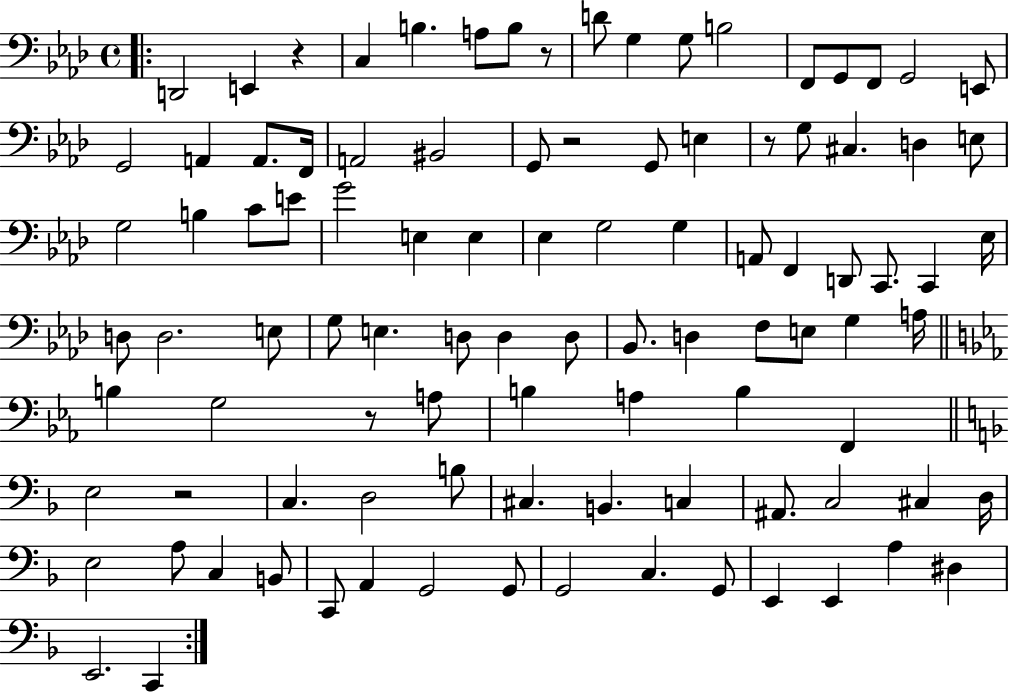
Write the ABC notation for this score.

X:1
T:
M:C
L:1/8
K:Ab clef=bass
|: =D,,4 =E,,2 z2 | C,2 =B,3 =A, =B, z | =D G,2 G, =B,4 | F,, G,, F,, G,,4 =E,, |
G,,4 =A,,2 =A,,3/2 F,,/2 | =A,,4 ^B,,4 | G,, z4 G,, =E,2 | z G, ^C,3 =D,2 =E, |
G,4 =B,2 C =E | G4 =E,2 =E,2 | E,2 G,4 G,2 | =A,, F,,2 =D,, C,,3/2 C,,2 E,/2 |
=D, =D,6 =E, | G, =E,3 =D, =D,2 =D, | B,,3/2 =D,2 F, =E, G,2 =A,/2 ||
K:Eb clef=bass
=B,2 G,4 z =A, | =B,2 =A,2 =B,2 F,,2 ||
K:F clef=bass
E,4 z4 | C,3 D,4 =B, | ^C,3 =B,,3 =C,2 | ^A,,3/2 C,4 ^C,2 D,/2 |
E,4 A, C,2 =B,, | C,, A,,2 G,,4 G,, | G,,4 C,3 G,, | E,,2 E,,2 A,2 ^D,2 |
E,,6 C,,2 :|